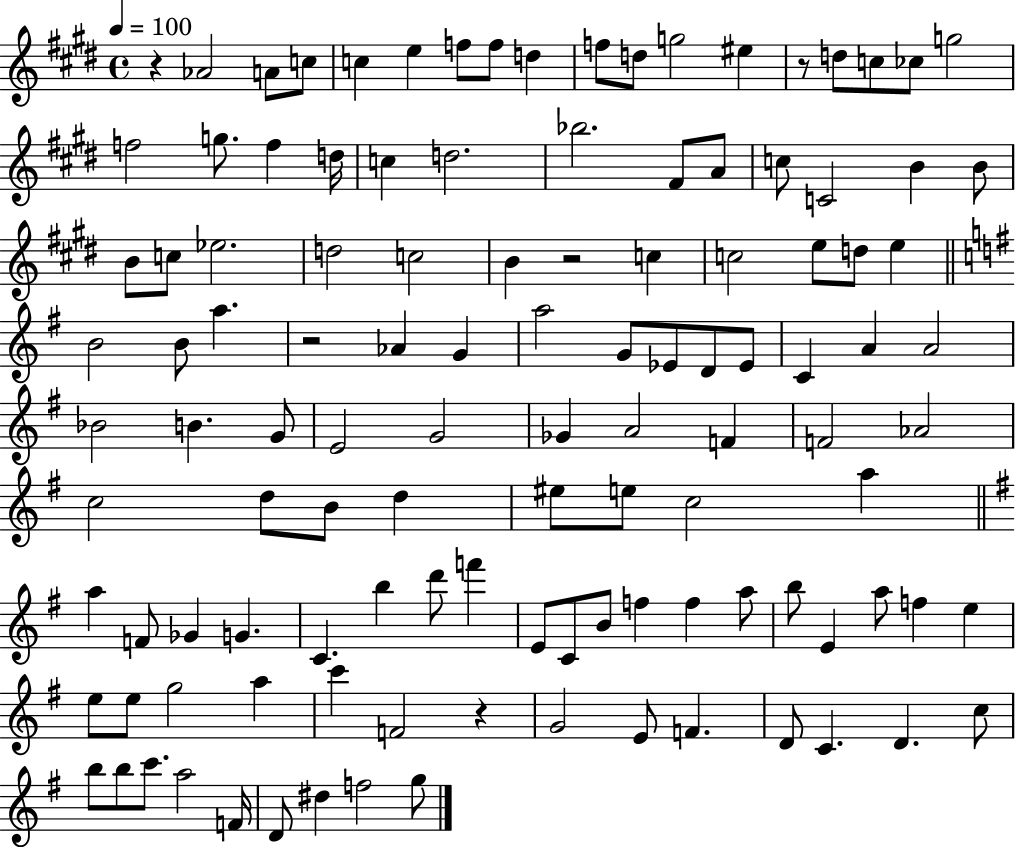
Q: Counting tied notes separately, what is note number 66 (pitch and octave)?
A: B4